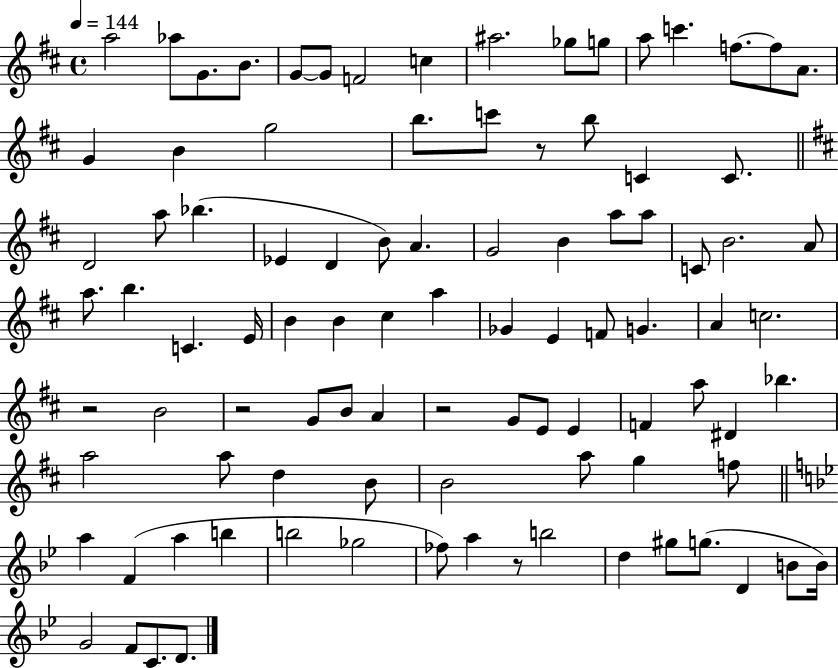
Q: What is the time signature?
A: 4/4